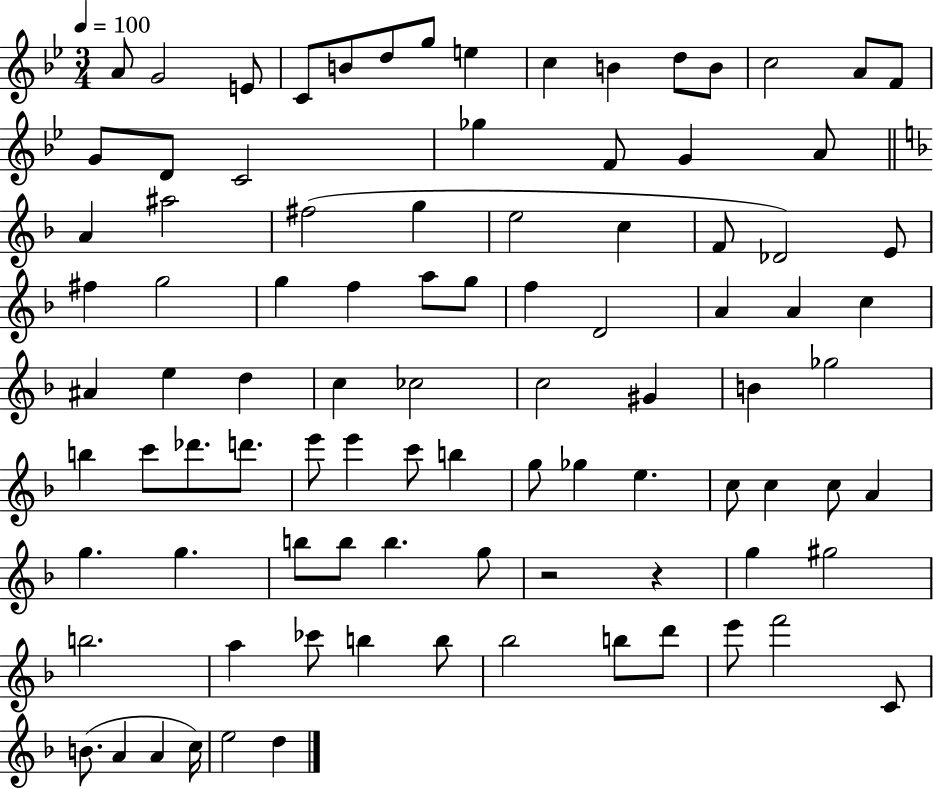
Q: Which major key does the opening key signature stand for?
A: Bb major